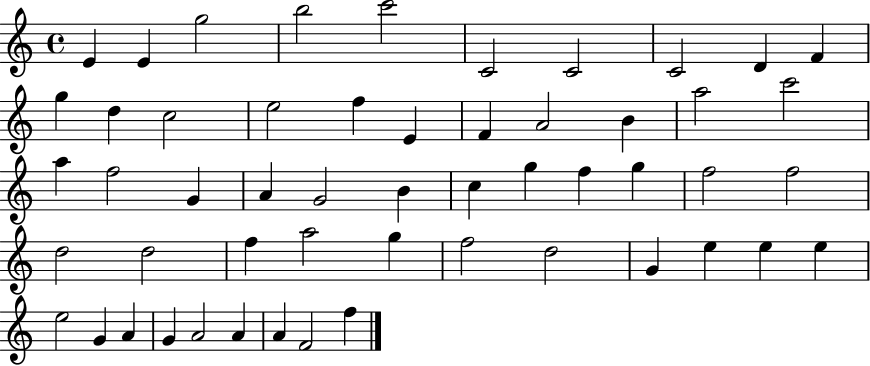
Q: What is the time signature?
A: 4/4